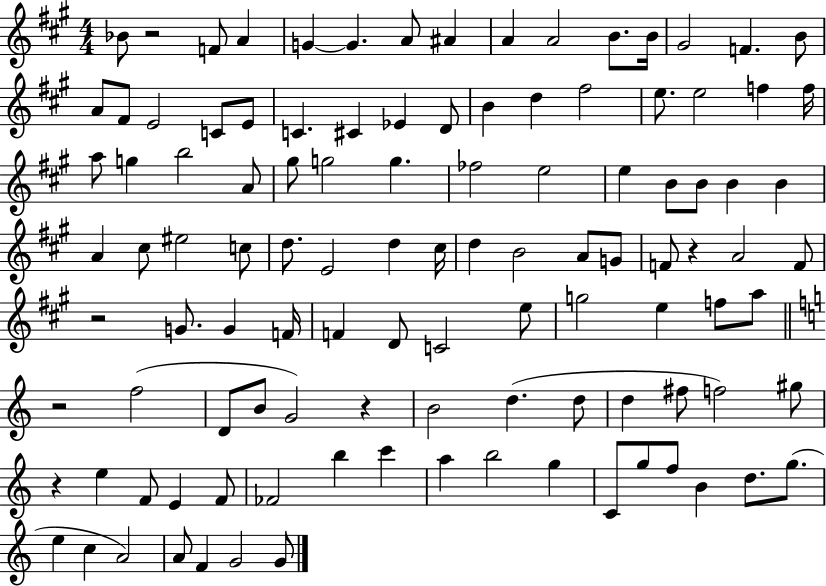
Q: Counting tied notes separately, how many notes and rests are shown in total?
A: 110